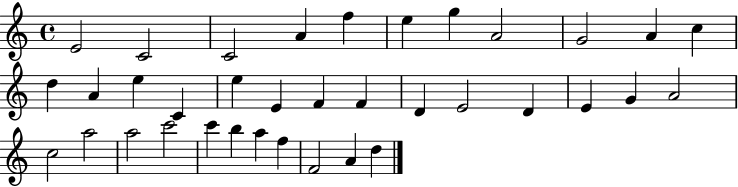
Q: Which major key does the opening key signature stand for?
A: C major